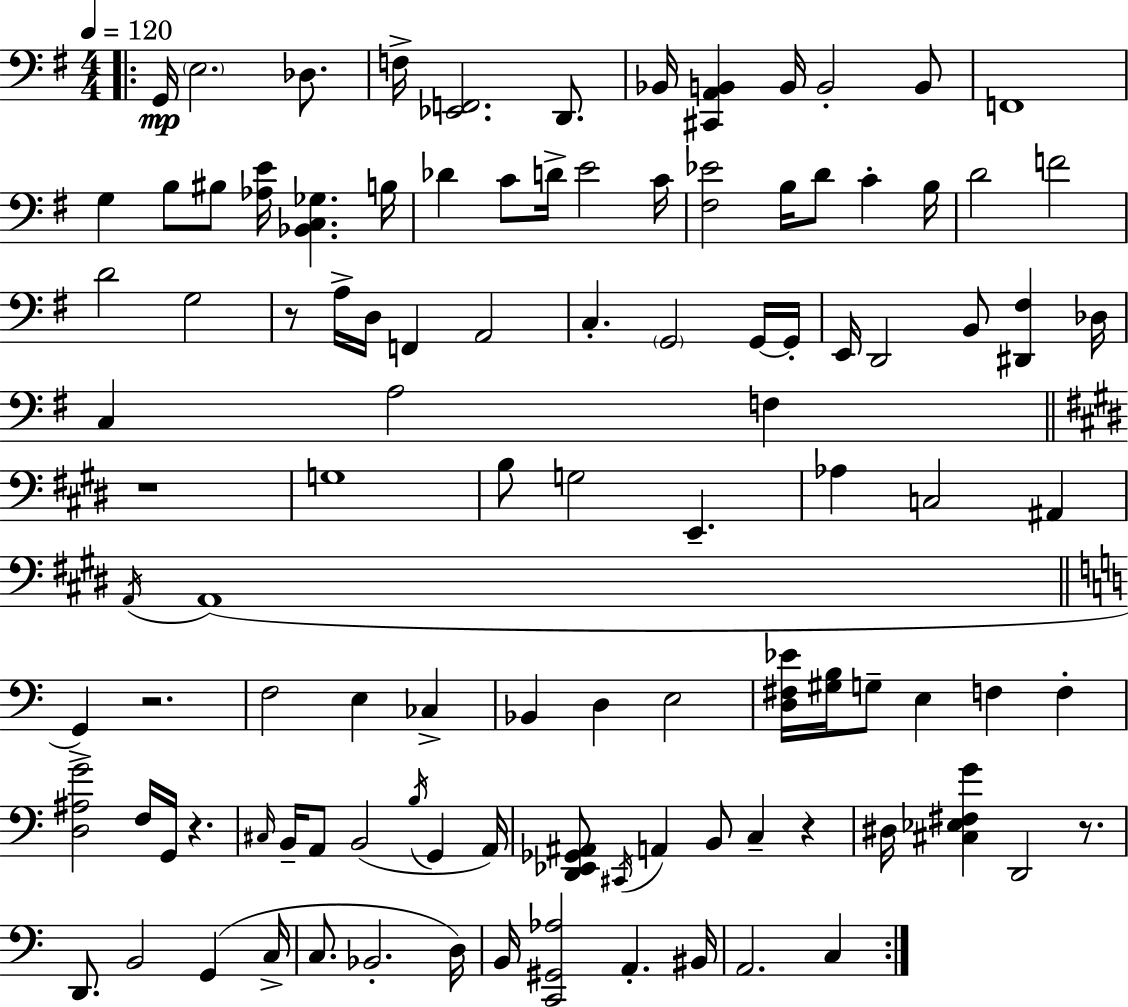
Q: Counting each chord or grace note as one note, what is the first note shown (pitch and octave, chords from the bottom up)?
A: G2